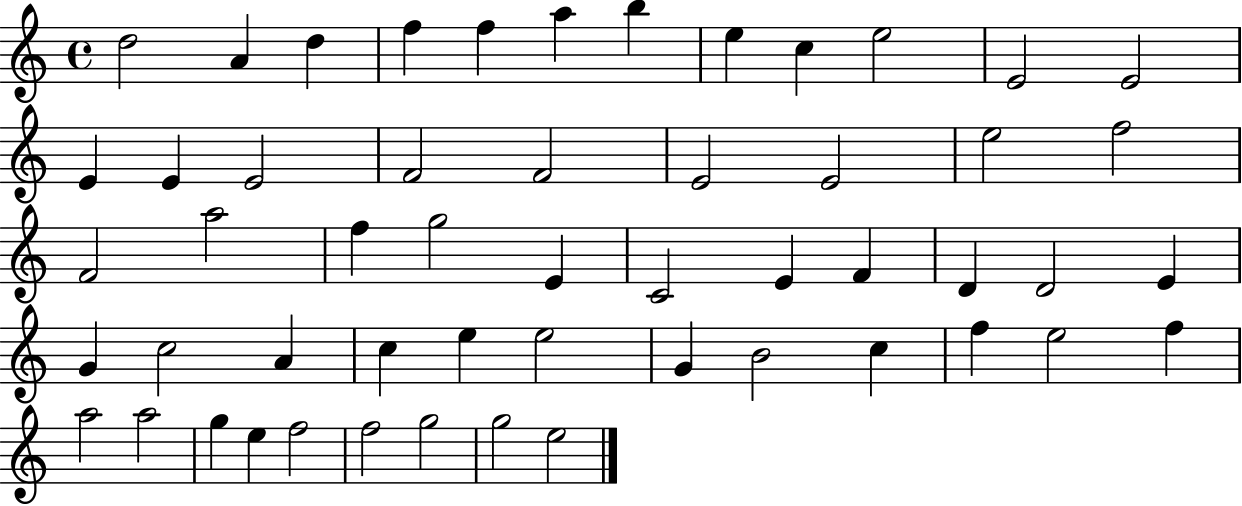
{
  \clef treble
  \time 4/4
  \defaultTimeSignature
  \key c \major
  d''2 a'4 d''4 | f''4 f''4 a''4 b''4 | e''4 c''4 e''2 | e'2 e'2 | \break e'4 e'4 e'2 | f'2 f'2 | e'2 e'2 | e''2 f''2 | \break f'2 a''2 | f''4 g''2 e'4 | c'2 e'4 f'4 | d'4 d'2 e'4 | \break g'4 c''2 a'4 | c''4 e''4 e''2 | g'4 b'2 c''4 | f''4 e''2 f''4 | \break a''2 a''2 | g''4 e''4 f''2 | f''2 g''2 | g''2 e''2 | \break \bar "|."
}